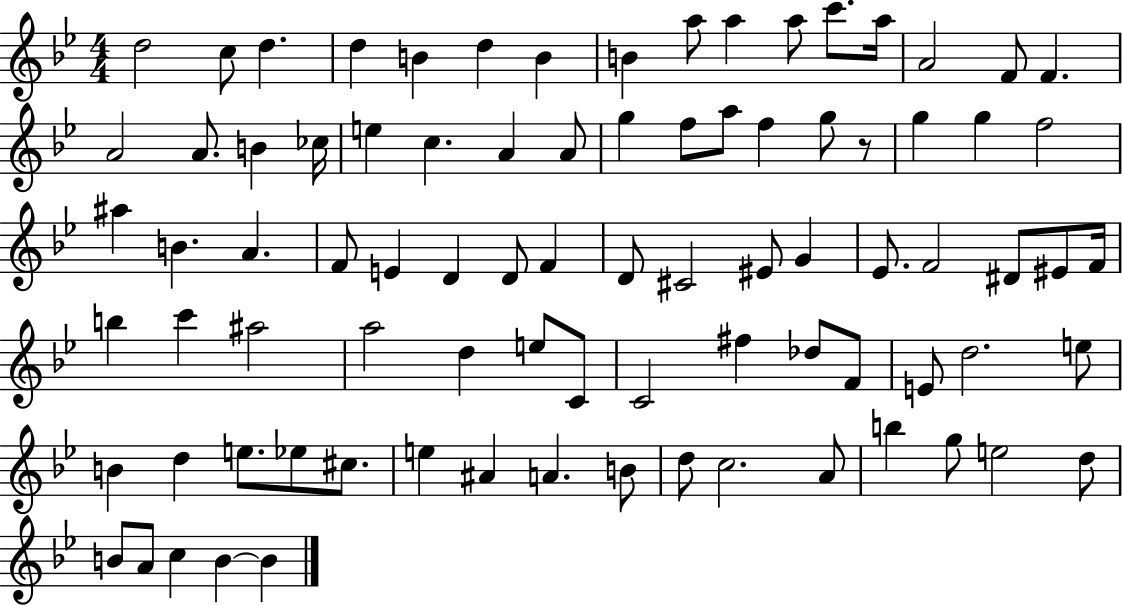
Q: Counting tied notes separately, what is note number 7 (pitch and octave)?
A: B4